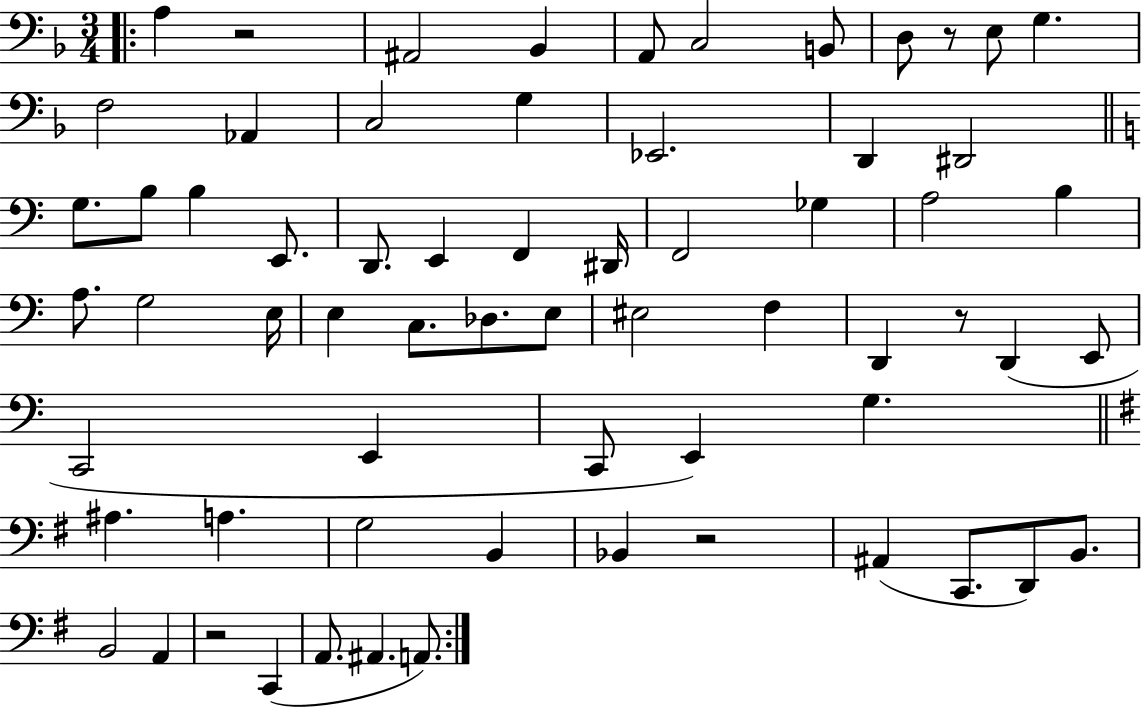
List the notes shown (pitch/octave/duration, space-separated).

A3/q R/h A#2/h Bb2/q A2/e C3/h B2/e D3/e R/e E3/e G3/q. F3/h Ab2/q C3/h G3/q Eb2/h. D2/q D#2/h G3/e. B3/e B3/q E2/e. D2/e. E2/q F2/q D#2/s F2/h Gb3/q A3/h B3/q A3/e. G3/h E3/s E3/q C3/e. Db3/e. E3/e E#3/h F3/q D2/q R/e D2/q E2/e C2/h E2/q C2/e E2/q G3/q. A#3/q. A3/q. G3/h B2/q Bb2/q R/h A#2/q C2/e. D2/e B2/e. B2/h A2/q R/h C2/q A2/e. A#2/q. A2/e.